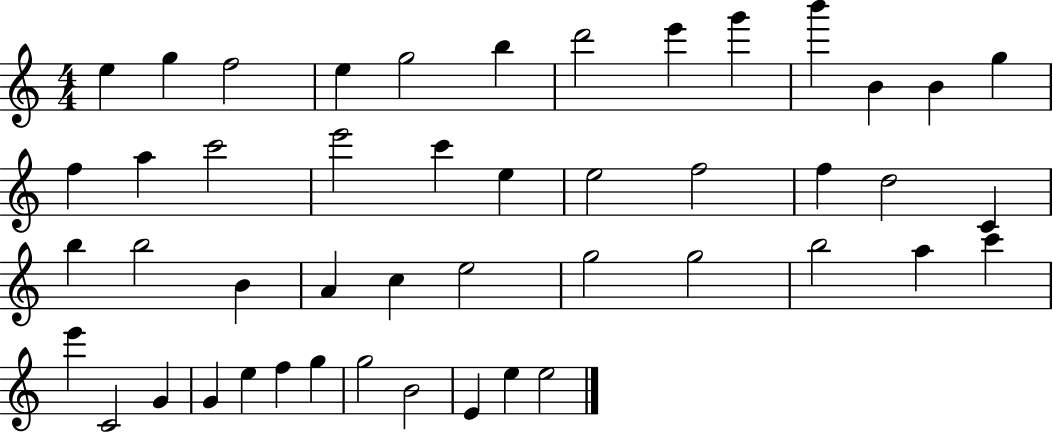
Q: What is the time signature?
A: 4/4